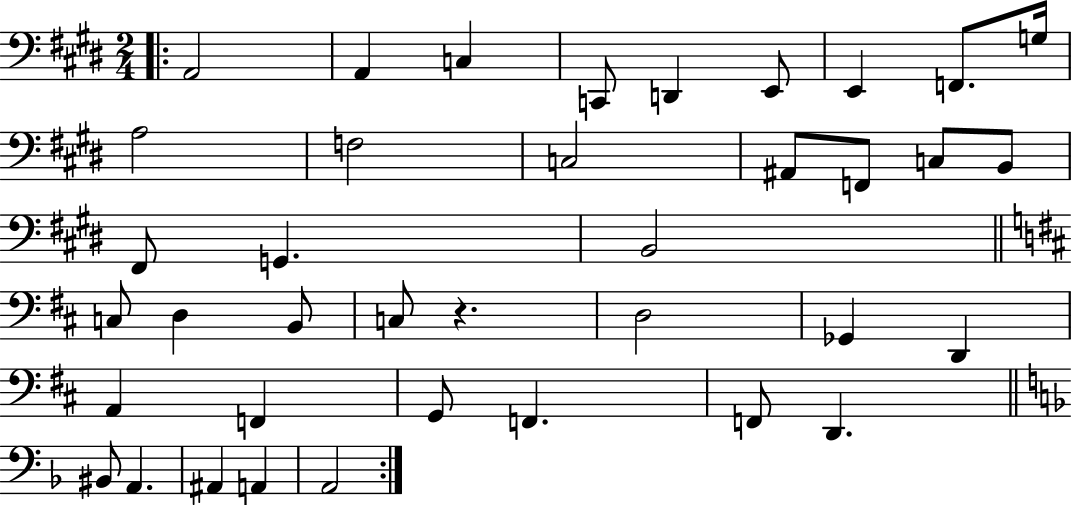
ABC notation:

X:1
T:
M:2/4
L:1/8
K:E clef=bass
|: A,,4 | A,,2 =C,2 | =C,, =D,,2 E,, | E,,2 =F,,3/2 =G,/2 |
A,4 | =F,4 | =C,4 | ^A,, =F,, =C, B,, |
F,, =G,,3 | B,,4 ||
K:Bm clef=bass
=C, D,2 B,, | =C, z3 | D,4 | _G,,2 D,,2 |
A,,2 =F,,2 | G,, =F,,3 | =F,, D,,3 ||
K:F clef=bass
^B,, A,,3 | ^A,,2 =A,,2 | A,,4 :|